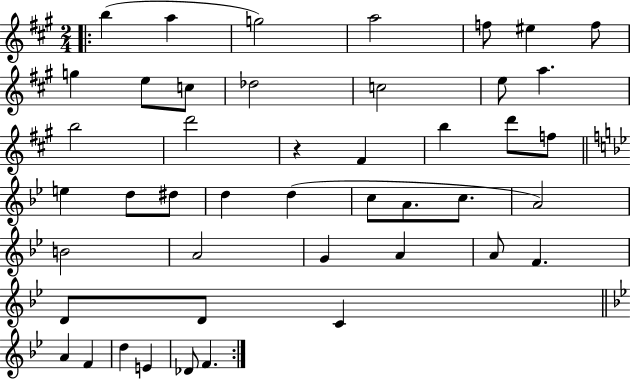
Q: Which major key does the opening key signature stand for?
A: A major